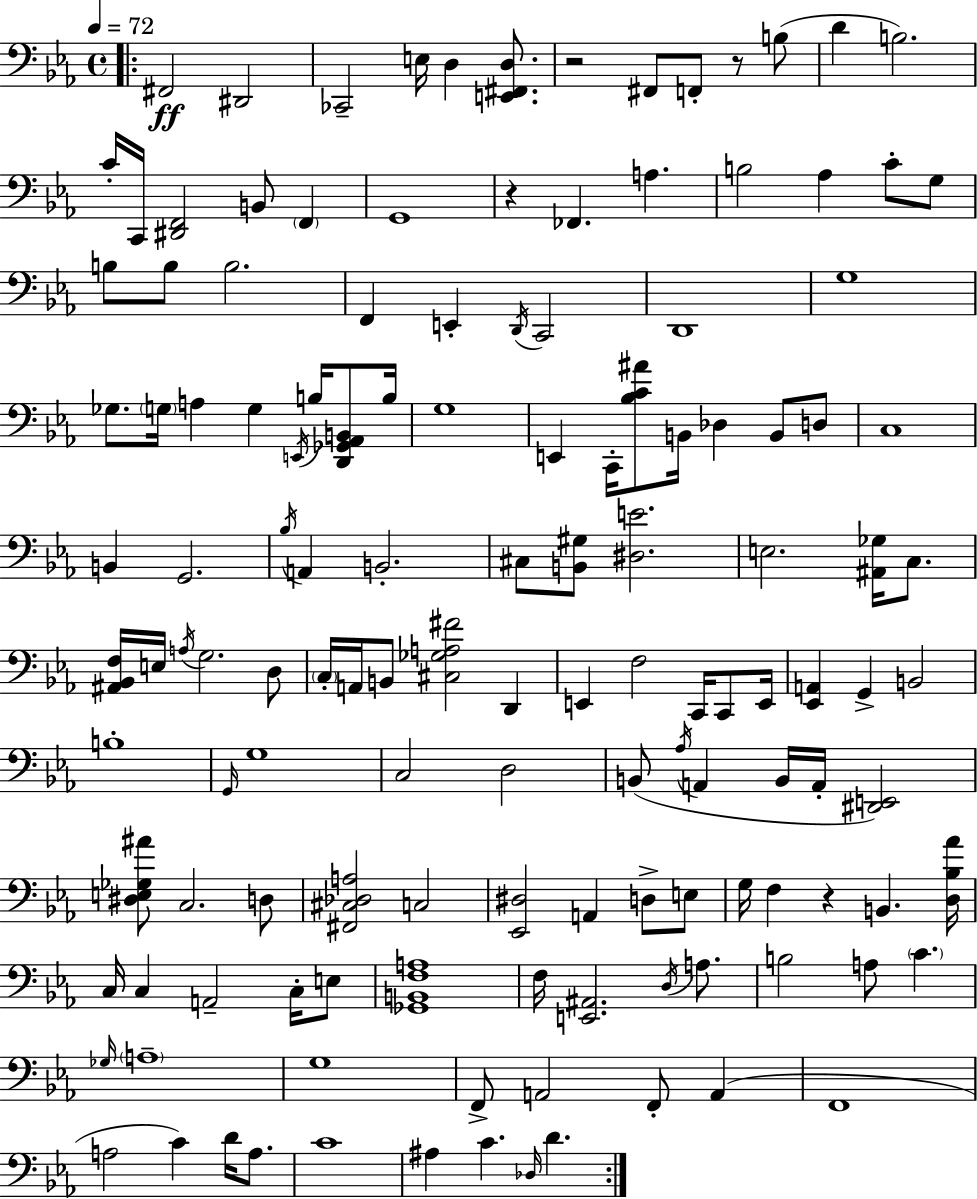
X:1
T:
M:C
L:1/8
Q:1/4=72
K:Eb clef=bass
|: !ff!^F,,4 ^D,,4 | !tenuto!_C,,4 =E,/2 D,2 [=E,,^F,,D,]3/2 | z4 ^F,, .=F,, z (=B, | D2 =B,6) |
.C/2 C,,/2 [^D,,F,,]4 =B,, F,,2 | G,,8 | z2 _F,,3 =A,3 | =B,4 A,2 .C G, |
=B, =B, =B,6 | F,,2 .=E,,2 {/D,,/2} C,,4 | D,,8 | G,8 |
_G,3/2 =G,/2 =A,2 =G,2 {/=E,,/2} =B,/2 [D,,_G,,_A,,=B,,] =B,/2 | G,8 | =E,,2 .C,,/2 [B,C^A] =B,,/2 _D,2 =B,, =D, | C,8 |
=B,,2 G,,6 | {/B,/2} =A,,2 .=B,,6 | ^C, [=B,,^G,] [^D,=E]6 | =E,6 [^A,,_G,]/2 C,3/2 |
[^A,,B,,F,]/2 =E,/2 {/=A,/2} G,6 D, | .C,/2 =A,,/2 =B,, [^C,_G,=A,^F]4 D,,2 | =E,,2 F,4 C,,/2 C,, =E,,/2 | [E,,=A,,]2 !accent!G,,2 =B,,4 |
.=B,8 | {G,,/2} G,8 | C,4 D,4 | (=B,, {/A,/2} =A,,2 =B,,/2 .=A,,/2 [^D,,=E,,]4) |
[^D,=E,_G,^A] C,6 =D, | [^F,,^C,_D,=A,]4 =C,4 | [E,,^D,]4 =A,,2 !accent!=D, =E, | G,/2 F,2 z2 =B,,3 [D,_B,A]/2 |
C,/2 C,2 !tenuto!=A,,4 .C,/2 =E, | [_G,,=B,,F,=A,]8 | F,/2 [=E,,^A,,]6 {/D,/2} =A,3/2 | =B,4 =A, C3 |
{_G,/2} !tenuto!=A,8 | G,8 | !accent!F,, =A,,4 .F,, (=A,,2 | F,,8 |
=A,4 C2) D/2 =A,3/2 | C8 | ^A,2 C3 {_D,/2} =D3 :|